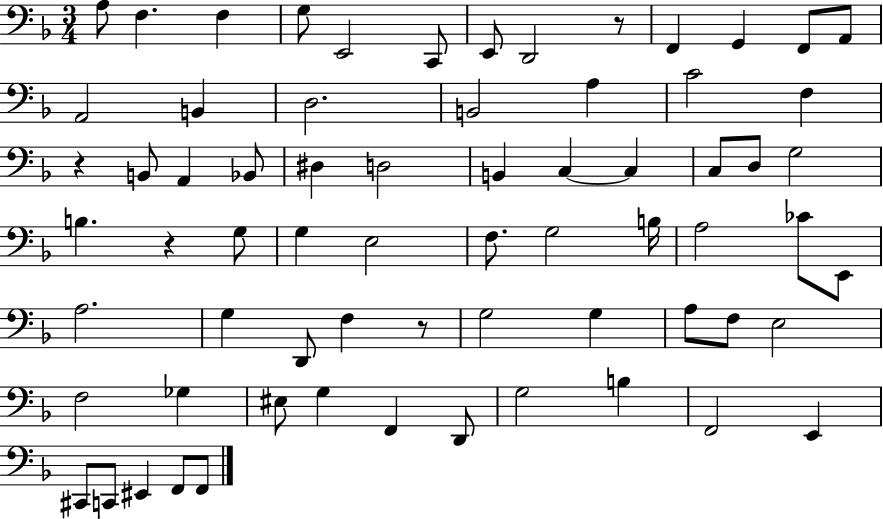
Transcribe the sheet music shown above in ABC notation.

X:1
T:
M:3/4
L:1/8
K:F clef=bass
A, F,3 F,2 | G, E,,4 C,, | E,, D,,4 z | F,,2 G,,2 F,, A,, |
A,,4 =B,,2 | D,6 | =B,,4 A,2 | C4 F,2 |
z2 =B,, A,,2 _B,, | ^D,2 =D,4 | =B,,2 C,2- C,2 | C, D, G,4 |
=B,3 z2 G, | G,2 E,4 | F,3/2 G,4 =B,/2 | A,4 _C E,, |
A,6 | G,2 D,, F,2 z | G,4 G,2 | A, F, E,4 |
F,4 _G,2 | ^E, G,2 F,,2 D,, | G,4 =B,2 | F,,4 E,,2 |
^C,, =C,, ^E,,2 F,, F,, |]